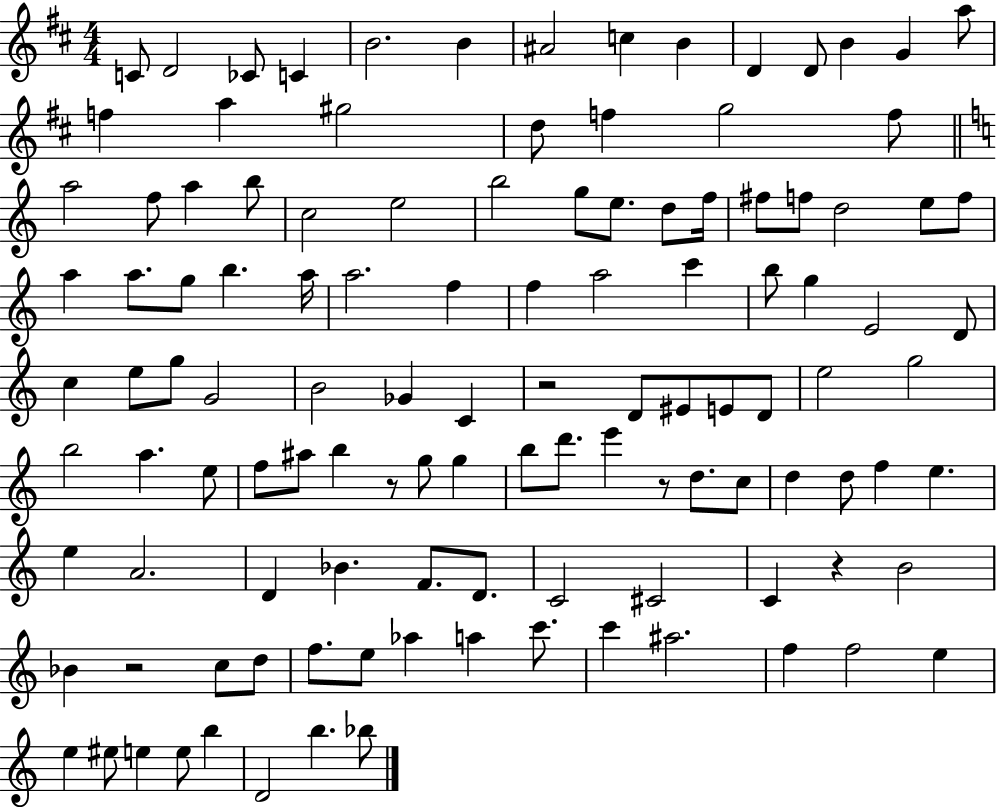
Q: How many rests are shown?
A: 5